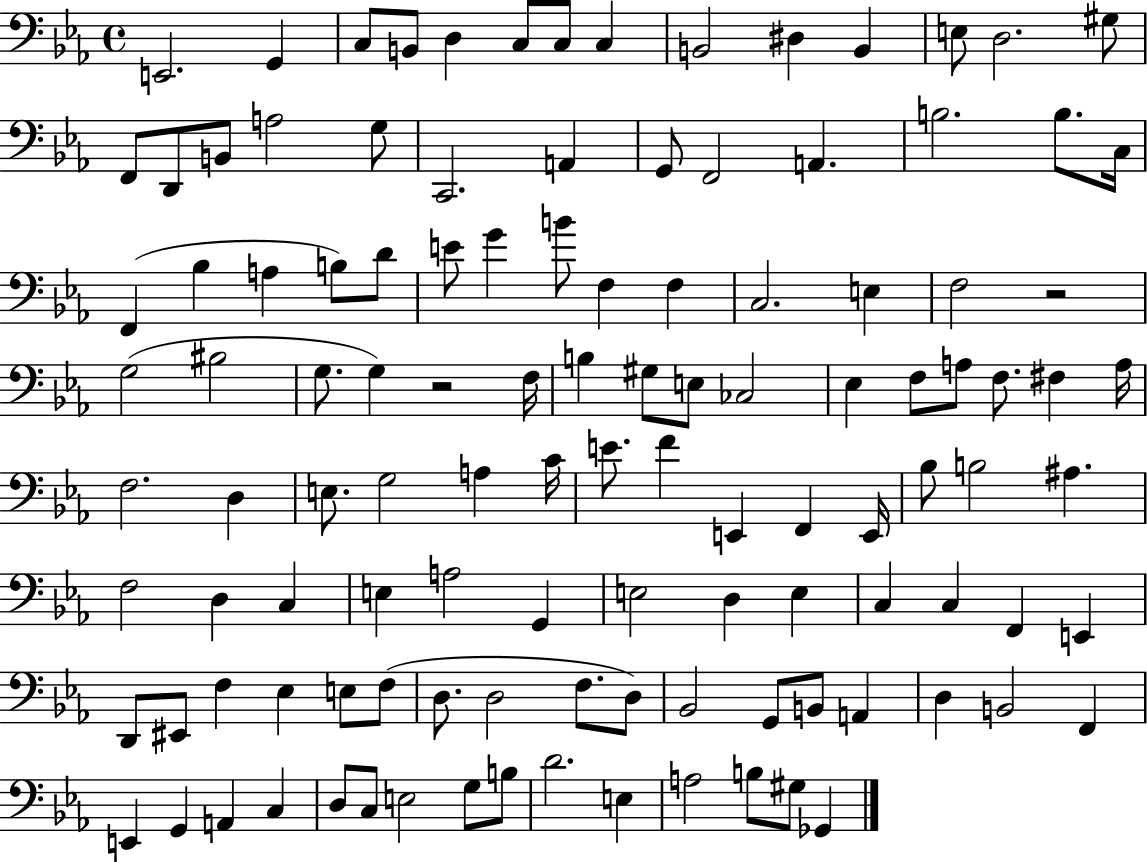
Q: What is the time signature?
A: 4/4